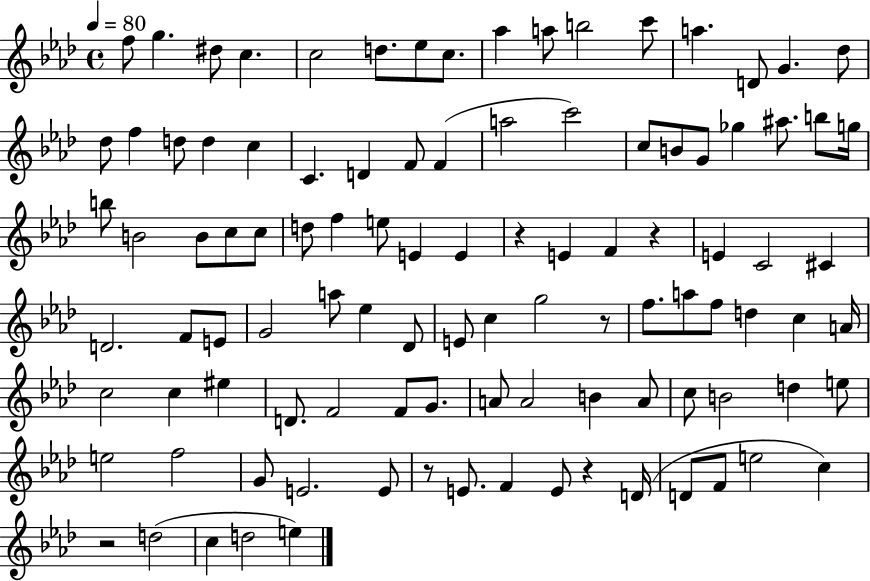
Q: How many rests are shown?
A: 6